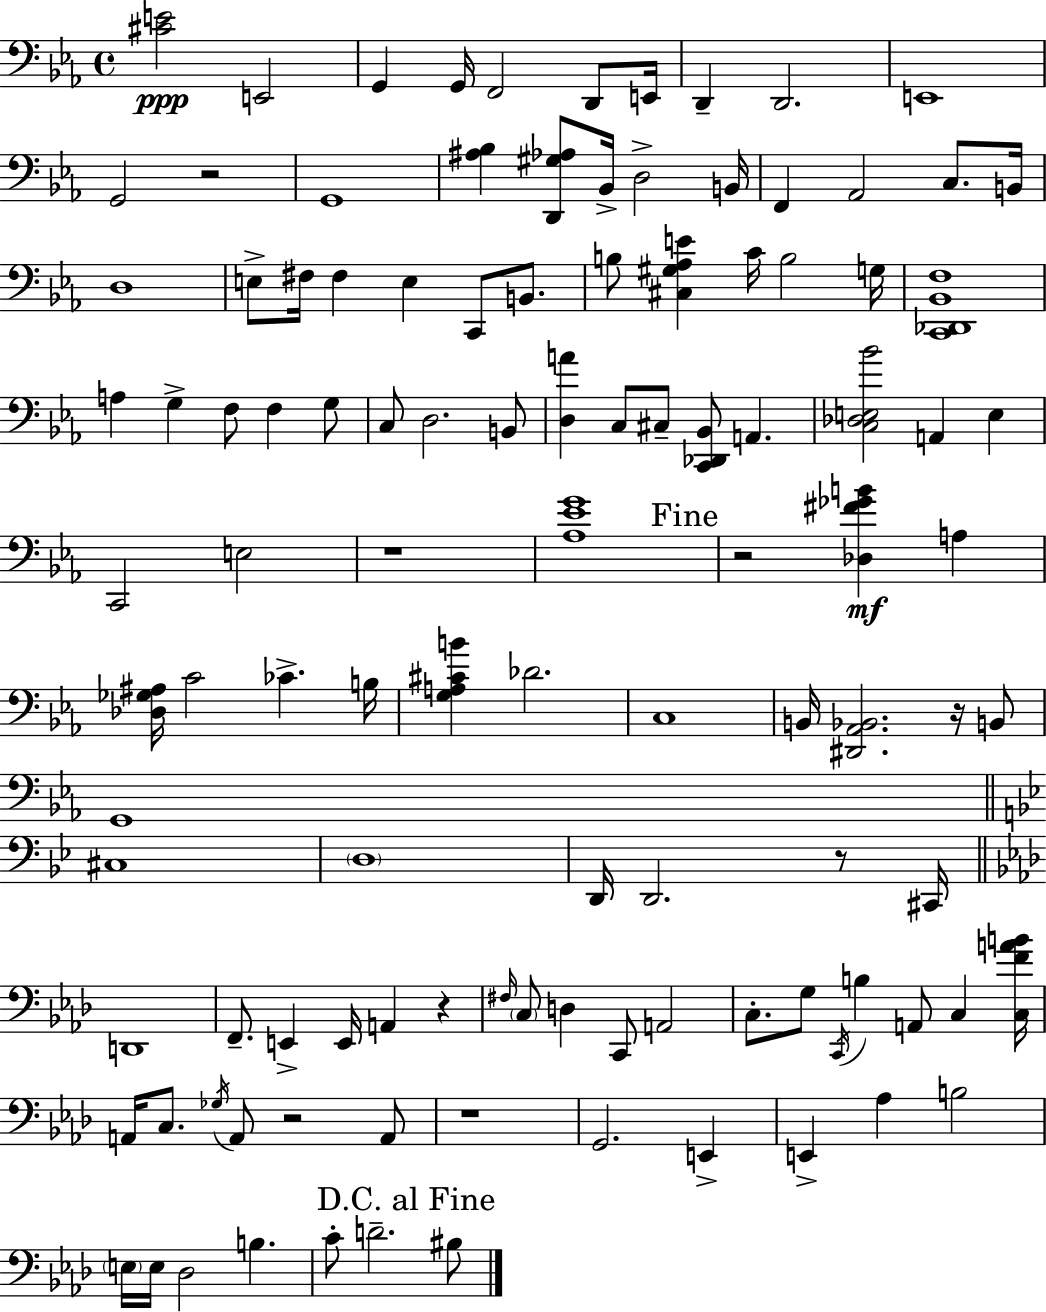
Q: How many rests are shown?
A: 8